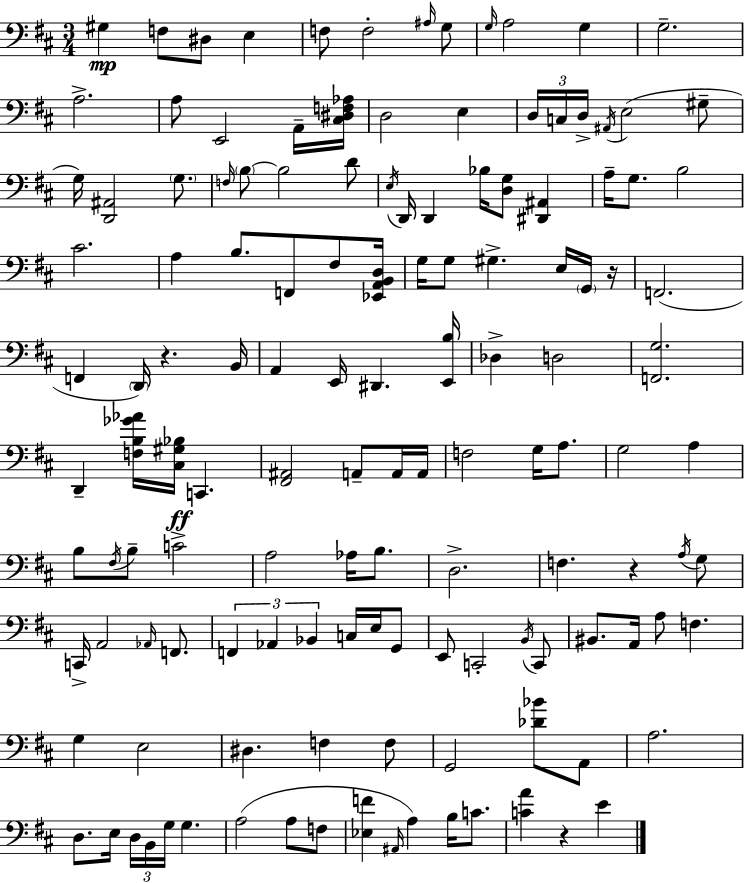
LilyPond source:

{
  \clef bass
  \numericTimeSignature
  \time 3/4
  \key d \major
  gis4\mp f8 dis8 e4 | f8 f2-. \grace { ais16 } g8 | \grace { g16 } a2 g4 | g2.-- | \break a2.-> | a8 e,2 a,16-- <cis dis f aes>16 | d2 e4 | \tuplet 3/2 { d16 c16 d16-> } \acciaccatura { ais,16 } e2( gis8-- | \break g16) <d, ais,>2 \parenthesize g8. | \grace { f16 } \parenthesize b8~ b2 d'8 | \acciaccatura { e16 } d,16 d,4 bes16 <d g>8 <dis, ais,>4 | a16-- g8. b2 | \break cis'2. | a4 b8. f,8 fis8 <ees, a, b, d>16 | g16 g8 gis4.-> e16 \parenthesize g,16 r16 | f,2.( | \break f,4 \parenthesize d,16) r4. b,16 | a,4 e,16 dis,4. <e, b>16 | des4-> d2 | <f, g>2. | \break d,4-- <f b ges' aes'>16 <cis gis bes>16\ff c,4. | <fis, ais,>2 a,8-- a,16 a,16 | f2 g16 a8. | g2 a4 | \break b8 \acciaccatura { fis16 } b8-- c'2-> | a2 aes16 b8. | d2.-> | f4. r4 \acciaccatura { a16 } g8 | \break c,16-> a,2 \grace { aes,16 } f,8. | \tuplet 3/2 { f,4 aes,4 bes,4 } c16 e16 g,8 | e,8 c,2-. \acciaccatura { b,16 } c,8 | bis,8. a,16 a8 f4. | \break g4 e2 | dis4. f4 f8 | g,2 <des' bes'>8 a,8 | a2. | \break d8. e16 \tuplet 3/2 { d16 b,16 g16 } g4. | a2( a8 f8 | <ees f'>4 \grace { ais,16 }) a4 b16 c'8. | <c' a'>4 r4 e'4 | \break \bar "|."
}